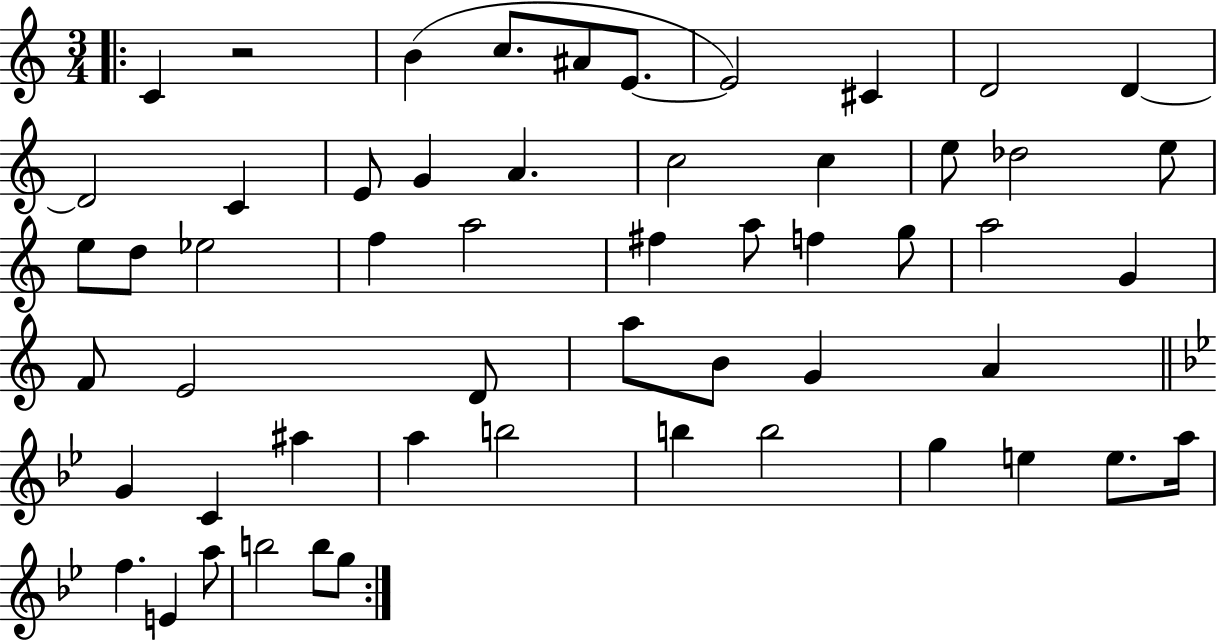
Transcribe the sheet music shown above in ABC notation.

X:1
T:
M:3/4
L:1/8
K:C
|: C2 z4 | (B2 c3/2 ^A E3/2- | E4) ^C2 | D4 D2- |
D4 C2 | E G2 A3 | c4 c2 | e _d4 e |
e d _e4 | f2 a4 | ^f2 a =f2 g | a4 G2 |
F E4 D | a B G2 A2 ||
K:Bb
G2 C2 ^a2 | a2 =b4 | =b2 =b4 | g2 =e2 =e3/2 a/2 |
f3 =E2 a | =b4 =b g :|